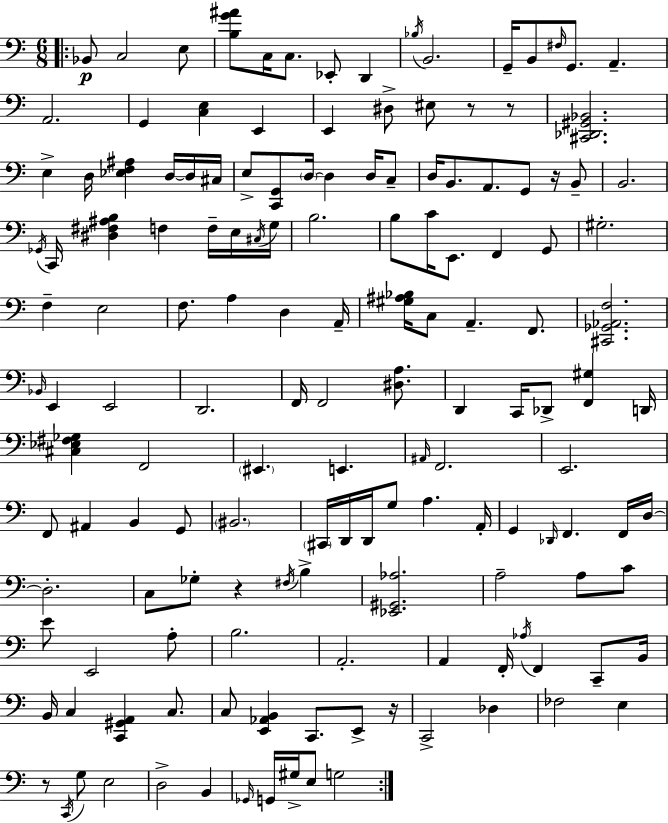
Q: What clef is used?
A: bass